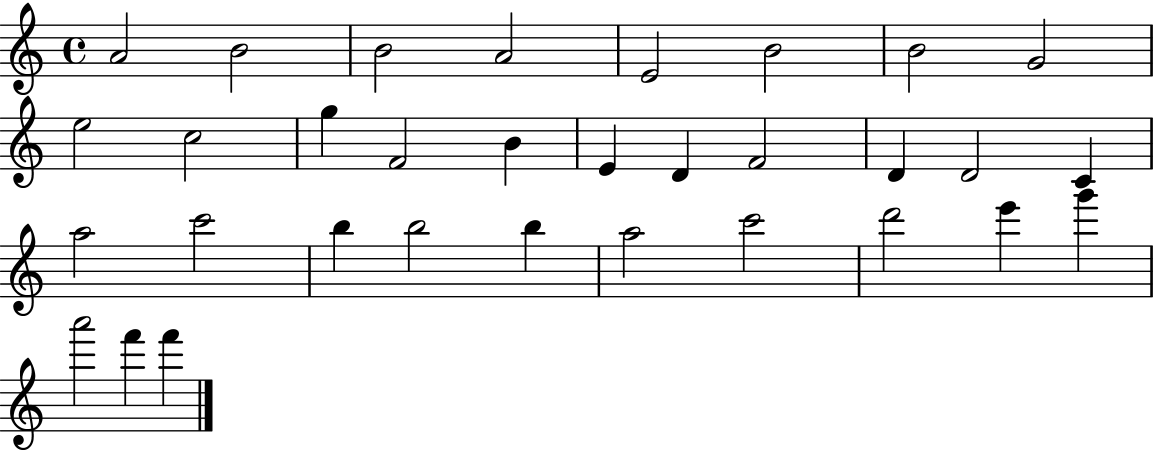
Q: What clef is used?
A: treble